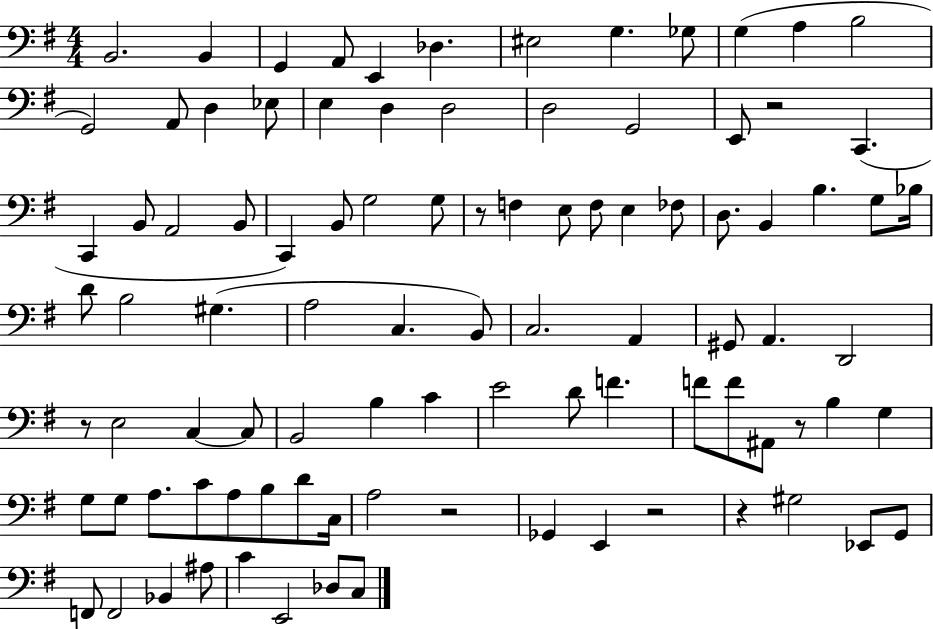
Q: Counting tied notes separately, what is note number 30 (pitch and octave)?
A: G3